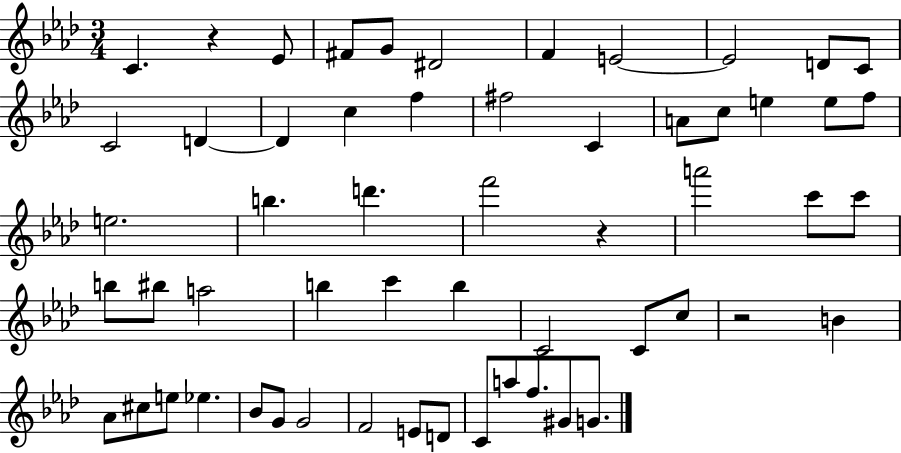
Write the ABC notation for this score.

X:1
T:
M:3/4
L:1/8
K:Ab
C3 z2 E | ^F G ^D4 | F2 =E4- | =E4 =D C |
C4 =D2- | =D2 c2 f2 | ^f4 C2 | =A c =e2 =e f |
=e6 | =b3 =d'3 | f'4 z2 | =a'4 c' c' |
=b ^b =a4 | =b2 c'2 =b2 | C4 C c | z4 =B2 |
A ^c =e _e3 | B G G4 | F4 =E =D | C =a f3/2 ^G =G3/2 |]